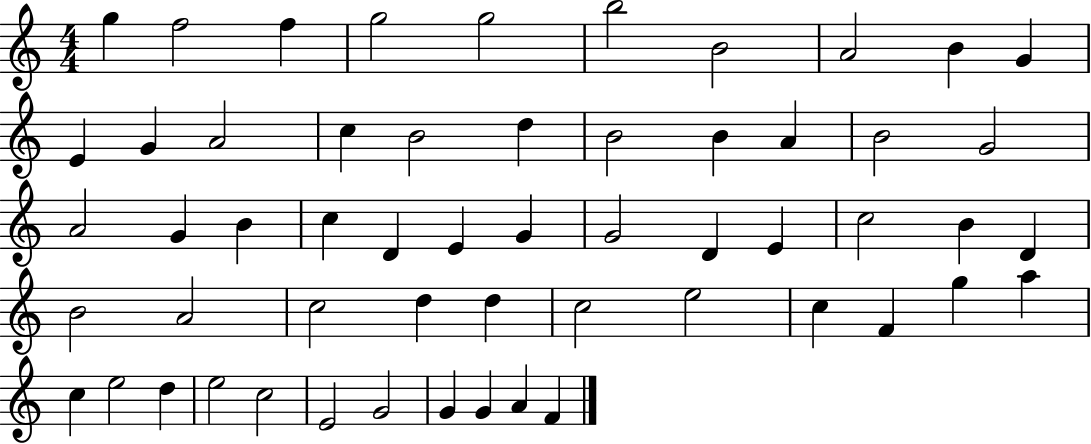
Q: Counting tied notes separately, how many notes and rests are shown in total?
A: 56